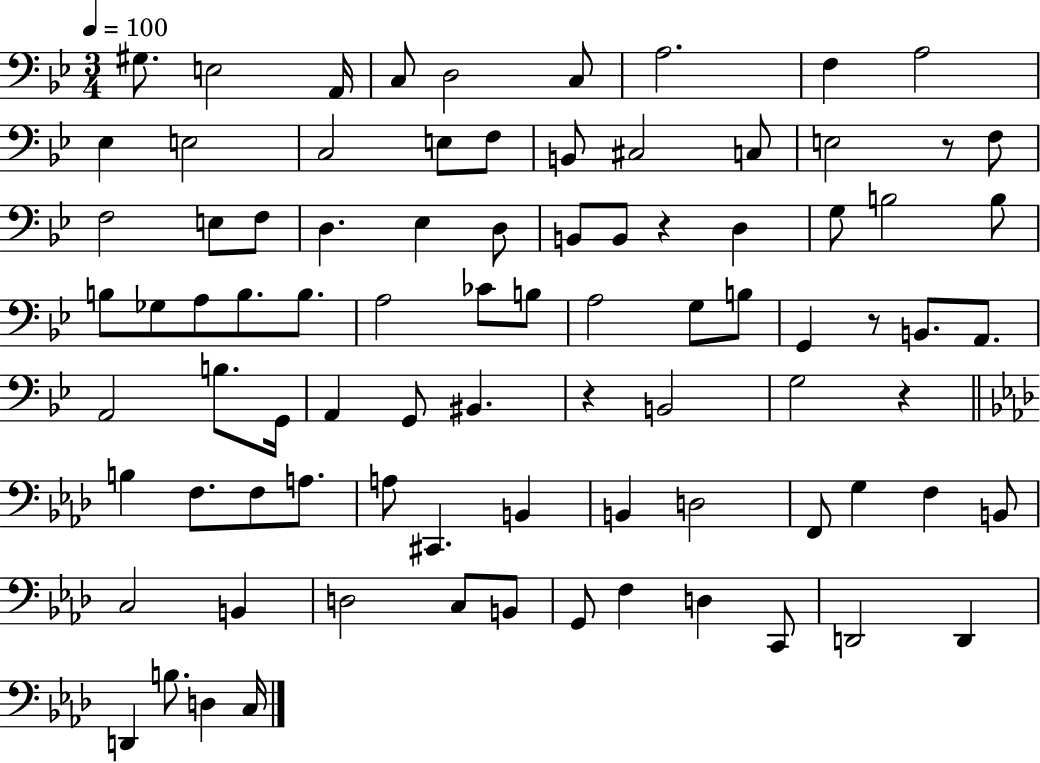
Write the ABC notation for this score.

X:1
T:
M:3/4
L:1/8
Q:1/4=100
K:Bb clef=bass
^G,3/2 =E,4 A,,/2 | C, D,4 C, | A,6 | F,2 A,4 |
E,2 =E,4 | C,4 =E, F, | =B,, ^C,4 =C, | =E,4 z F, |
F,4 =E, F, | D,3 E,2 D, | =B,, =B,, z2 D,2 | G, =B,4 =B, |
=B, _G, A, =B,3/2 =B,3/2 | A,4 _C =B, | A,4 G, =B, | G,,2 z =B,,3/2 A,,3/2 |
A,,4 =B,3/2 G,,/2 | A,,2 G,, ^B,,3 | z2 =B,,4 | G,4 z2 ||
K:Ab clef=bass
=B,2 F,3/2 F, =A,3/2 | =A, ^C,,3 =B,,2 | =B,,2 =D,4 | F,, G,2 F,2 =B,, |
C,4 =B,,2 | =D,4 C, =B,, | G,, F,2 =D,2 C,, | =D,,4 =D,,2 |
=D,,2 =B,3/2 =D,2 C,/2 |]